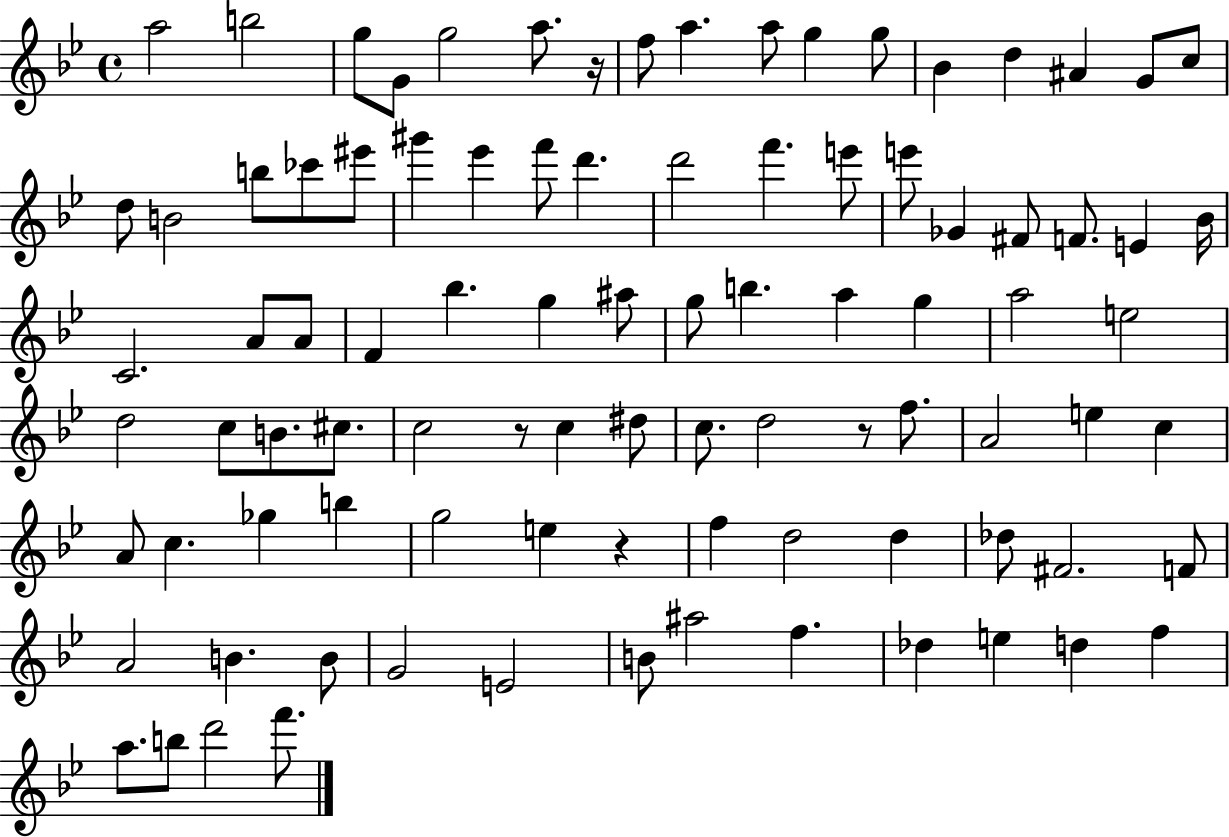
{
  \clef treble
  \time 4/4
  \defaultTimeSignature
  \key bes \major
  a''2 b''2 | g''8 g'8 g''2 a''8. r16 | f''8 a''4. a''8 g''4 g''8 | bes'4 d''4 ais'4 g'8 c''8 | \break d''8 b'2 b''8 ces'''8 eis'''8 | gis'''4 ees'''4 f'''8 d'''4. | d'''2 f'''4. e'''8 | e'''8 ges'4 fis'8 f'8. e'4 bes'16 | \break c'2. a'8 a'8 | f'4 bes''4. g''4 ais''8 | g''8 b''4. a''4 g''4 | a''2 e''2 | \break d''2 c''8 b'8. cis''8. | c''2 r8 c''4 dis''8 | c''8. d''2 r8 f''8. | a'2 e''4 c''4 | \break a'8 c''4. ges''4 b''4 | g''2 e''4 r4 | f''4 d''2 d''4 | des''8 fis'2. f'8 | \break a'2 b'4. b'8 | g'2 e'2 | b'8 ais''2 f''4. | des''4 e''4 d''4 f''4 | \break a''8. b''8 d'''2 f'''8. | \bar "|."
}